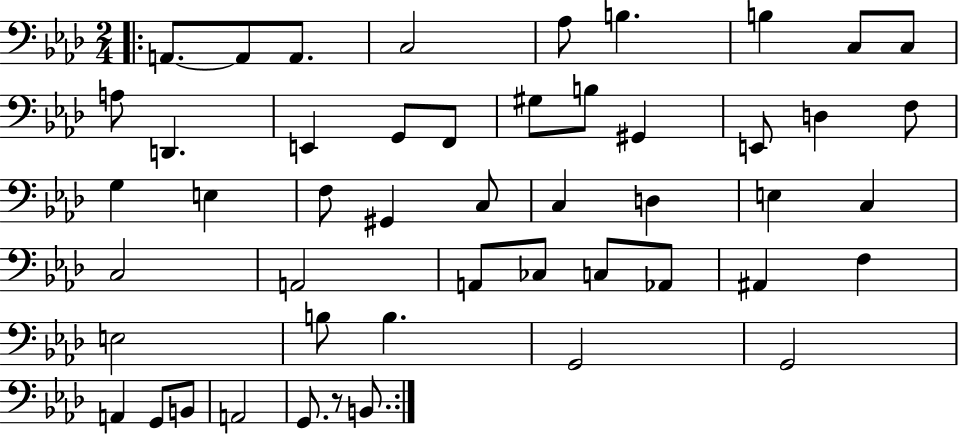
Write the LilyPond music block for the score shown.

{
  \clef bass
  \numericTimeSignature
  \time 2/4
  \key aes \major
  \repeat volta 2 { \bar ".|:" a,8.~ a,8 a,8. | c2 | aes8 b4. | b4 c8 c8 | \break a8 d,4. | e,4 g,8 f,8 | gis8 b8 gis,4 | e,8 d4 f8 | \break g4 e4 | f8 gis,4 c8 | c4 d4 | e4 c4 | \break c2 | a,2 | a,8 ces8 c8 aes,8 | ais,4 f4 | \break e2 | b8 b4. | g,2 | g,2 | \break a,4 g,8 b,8 | a,2 | g,8. r8 b,8. | }
}